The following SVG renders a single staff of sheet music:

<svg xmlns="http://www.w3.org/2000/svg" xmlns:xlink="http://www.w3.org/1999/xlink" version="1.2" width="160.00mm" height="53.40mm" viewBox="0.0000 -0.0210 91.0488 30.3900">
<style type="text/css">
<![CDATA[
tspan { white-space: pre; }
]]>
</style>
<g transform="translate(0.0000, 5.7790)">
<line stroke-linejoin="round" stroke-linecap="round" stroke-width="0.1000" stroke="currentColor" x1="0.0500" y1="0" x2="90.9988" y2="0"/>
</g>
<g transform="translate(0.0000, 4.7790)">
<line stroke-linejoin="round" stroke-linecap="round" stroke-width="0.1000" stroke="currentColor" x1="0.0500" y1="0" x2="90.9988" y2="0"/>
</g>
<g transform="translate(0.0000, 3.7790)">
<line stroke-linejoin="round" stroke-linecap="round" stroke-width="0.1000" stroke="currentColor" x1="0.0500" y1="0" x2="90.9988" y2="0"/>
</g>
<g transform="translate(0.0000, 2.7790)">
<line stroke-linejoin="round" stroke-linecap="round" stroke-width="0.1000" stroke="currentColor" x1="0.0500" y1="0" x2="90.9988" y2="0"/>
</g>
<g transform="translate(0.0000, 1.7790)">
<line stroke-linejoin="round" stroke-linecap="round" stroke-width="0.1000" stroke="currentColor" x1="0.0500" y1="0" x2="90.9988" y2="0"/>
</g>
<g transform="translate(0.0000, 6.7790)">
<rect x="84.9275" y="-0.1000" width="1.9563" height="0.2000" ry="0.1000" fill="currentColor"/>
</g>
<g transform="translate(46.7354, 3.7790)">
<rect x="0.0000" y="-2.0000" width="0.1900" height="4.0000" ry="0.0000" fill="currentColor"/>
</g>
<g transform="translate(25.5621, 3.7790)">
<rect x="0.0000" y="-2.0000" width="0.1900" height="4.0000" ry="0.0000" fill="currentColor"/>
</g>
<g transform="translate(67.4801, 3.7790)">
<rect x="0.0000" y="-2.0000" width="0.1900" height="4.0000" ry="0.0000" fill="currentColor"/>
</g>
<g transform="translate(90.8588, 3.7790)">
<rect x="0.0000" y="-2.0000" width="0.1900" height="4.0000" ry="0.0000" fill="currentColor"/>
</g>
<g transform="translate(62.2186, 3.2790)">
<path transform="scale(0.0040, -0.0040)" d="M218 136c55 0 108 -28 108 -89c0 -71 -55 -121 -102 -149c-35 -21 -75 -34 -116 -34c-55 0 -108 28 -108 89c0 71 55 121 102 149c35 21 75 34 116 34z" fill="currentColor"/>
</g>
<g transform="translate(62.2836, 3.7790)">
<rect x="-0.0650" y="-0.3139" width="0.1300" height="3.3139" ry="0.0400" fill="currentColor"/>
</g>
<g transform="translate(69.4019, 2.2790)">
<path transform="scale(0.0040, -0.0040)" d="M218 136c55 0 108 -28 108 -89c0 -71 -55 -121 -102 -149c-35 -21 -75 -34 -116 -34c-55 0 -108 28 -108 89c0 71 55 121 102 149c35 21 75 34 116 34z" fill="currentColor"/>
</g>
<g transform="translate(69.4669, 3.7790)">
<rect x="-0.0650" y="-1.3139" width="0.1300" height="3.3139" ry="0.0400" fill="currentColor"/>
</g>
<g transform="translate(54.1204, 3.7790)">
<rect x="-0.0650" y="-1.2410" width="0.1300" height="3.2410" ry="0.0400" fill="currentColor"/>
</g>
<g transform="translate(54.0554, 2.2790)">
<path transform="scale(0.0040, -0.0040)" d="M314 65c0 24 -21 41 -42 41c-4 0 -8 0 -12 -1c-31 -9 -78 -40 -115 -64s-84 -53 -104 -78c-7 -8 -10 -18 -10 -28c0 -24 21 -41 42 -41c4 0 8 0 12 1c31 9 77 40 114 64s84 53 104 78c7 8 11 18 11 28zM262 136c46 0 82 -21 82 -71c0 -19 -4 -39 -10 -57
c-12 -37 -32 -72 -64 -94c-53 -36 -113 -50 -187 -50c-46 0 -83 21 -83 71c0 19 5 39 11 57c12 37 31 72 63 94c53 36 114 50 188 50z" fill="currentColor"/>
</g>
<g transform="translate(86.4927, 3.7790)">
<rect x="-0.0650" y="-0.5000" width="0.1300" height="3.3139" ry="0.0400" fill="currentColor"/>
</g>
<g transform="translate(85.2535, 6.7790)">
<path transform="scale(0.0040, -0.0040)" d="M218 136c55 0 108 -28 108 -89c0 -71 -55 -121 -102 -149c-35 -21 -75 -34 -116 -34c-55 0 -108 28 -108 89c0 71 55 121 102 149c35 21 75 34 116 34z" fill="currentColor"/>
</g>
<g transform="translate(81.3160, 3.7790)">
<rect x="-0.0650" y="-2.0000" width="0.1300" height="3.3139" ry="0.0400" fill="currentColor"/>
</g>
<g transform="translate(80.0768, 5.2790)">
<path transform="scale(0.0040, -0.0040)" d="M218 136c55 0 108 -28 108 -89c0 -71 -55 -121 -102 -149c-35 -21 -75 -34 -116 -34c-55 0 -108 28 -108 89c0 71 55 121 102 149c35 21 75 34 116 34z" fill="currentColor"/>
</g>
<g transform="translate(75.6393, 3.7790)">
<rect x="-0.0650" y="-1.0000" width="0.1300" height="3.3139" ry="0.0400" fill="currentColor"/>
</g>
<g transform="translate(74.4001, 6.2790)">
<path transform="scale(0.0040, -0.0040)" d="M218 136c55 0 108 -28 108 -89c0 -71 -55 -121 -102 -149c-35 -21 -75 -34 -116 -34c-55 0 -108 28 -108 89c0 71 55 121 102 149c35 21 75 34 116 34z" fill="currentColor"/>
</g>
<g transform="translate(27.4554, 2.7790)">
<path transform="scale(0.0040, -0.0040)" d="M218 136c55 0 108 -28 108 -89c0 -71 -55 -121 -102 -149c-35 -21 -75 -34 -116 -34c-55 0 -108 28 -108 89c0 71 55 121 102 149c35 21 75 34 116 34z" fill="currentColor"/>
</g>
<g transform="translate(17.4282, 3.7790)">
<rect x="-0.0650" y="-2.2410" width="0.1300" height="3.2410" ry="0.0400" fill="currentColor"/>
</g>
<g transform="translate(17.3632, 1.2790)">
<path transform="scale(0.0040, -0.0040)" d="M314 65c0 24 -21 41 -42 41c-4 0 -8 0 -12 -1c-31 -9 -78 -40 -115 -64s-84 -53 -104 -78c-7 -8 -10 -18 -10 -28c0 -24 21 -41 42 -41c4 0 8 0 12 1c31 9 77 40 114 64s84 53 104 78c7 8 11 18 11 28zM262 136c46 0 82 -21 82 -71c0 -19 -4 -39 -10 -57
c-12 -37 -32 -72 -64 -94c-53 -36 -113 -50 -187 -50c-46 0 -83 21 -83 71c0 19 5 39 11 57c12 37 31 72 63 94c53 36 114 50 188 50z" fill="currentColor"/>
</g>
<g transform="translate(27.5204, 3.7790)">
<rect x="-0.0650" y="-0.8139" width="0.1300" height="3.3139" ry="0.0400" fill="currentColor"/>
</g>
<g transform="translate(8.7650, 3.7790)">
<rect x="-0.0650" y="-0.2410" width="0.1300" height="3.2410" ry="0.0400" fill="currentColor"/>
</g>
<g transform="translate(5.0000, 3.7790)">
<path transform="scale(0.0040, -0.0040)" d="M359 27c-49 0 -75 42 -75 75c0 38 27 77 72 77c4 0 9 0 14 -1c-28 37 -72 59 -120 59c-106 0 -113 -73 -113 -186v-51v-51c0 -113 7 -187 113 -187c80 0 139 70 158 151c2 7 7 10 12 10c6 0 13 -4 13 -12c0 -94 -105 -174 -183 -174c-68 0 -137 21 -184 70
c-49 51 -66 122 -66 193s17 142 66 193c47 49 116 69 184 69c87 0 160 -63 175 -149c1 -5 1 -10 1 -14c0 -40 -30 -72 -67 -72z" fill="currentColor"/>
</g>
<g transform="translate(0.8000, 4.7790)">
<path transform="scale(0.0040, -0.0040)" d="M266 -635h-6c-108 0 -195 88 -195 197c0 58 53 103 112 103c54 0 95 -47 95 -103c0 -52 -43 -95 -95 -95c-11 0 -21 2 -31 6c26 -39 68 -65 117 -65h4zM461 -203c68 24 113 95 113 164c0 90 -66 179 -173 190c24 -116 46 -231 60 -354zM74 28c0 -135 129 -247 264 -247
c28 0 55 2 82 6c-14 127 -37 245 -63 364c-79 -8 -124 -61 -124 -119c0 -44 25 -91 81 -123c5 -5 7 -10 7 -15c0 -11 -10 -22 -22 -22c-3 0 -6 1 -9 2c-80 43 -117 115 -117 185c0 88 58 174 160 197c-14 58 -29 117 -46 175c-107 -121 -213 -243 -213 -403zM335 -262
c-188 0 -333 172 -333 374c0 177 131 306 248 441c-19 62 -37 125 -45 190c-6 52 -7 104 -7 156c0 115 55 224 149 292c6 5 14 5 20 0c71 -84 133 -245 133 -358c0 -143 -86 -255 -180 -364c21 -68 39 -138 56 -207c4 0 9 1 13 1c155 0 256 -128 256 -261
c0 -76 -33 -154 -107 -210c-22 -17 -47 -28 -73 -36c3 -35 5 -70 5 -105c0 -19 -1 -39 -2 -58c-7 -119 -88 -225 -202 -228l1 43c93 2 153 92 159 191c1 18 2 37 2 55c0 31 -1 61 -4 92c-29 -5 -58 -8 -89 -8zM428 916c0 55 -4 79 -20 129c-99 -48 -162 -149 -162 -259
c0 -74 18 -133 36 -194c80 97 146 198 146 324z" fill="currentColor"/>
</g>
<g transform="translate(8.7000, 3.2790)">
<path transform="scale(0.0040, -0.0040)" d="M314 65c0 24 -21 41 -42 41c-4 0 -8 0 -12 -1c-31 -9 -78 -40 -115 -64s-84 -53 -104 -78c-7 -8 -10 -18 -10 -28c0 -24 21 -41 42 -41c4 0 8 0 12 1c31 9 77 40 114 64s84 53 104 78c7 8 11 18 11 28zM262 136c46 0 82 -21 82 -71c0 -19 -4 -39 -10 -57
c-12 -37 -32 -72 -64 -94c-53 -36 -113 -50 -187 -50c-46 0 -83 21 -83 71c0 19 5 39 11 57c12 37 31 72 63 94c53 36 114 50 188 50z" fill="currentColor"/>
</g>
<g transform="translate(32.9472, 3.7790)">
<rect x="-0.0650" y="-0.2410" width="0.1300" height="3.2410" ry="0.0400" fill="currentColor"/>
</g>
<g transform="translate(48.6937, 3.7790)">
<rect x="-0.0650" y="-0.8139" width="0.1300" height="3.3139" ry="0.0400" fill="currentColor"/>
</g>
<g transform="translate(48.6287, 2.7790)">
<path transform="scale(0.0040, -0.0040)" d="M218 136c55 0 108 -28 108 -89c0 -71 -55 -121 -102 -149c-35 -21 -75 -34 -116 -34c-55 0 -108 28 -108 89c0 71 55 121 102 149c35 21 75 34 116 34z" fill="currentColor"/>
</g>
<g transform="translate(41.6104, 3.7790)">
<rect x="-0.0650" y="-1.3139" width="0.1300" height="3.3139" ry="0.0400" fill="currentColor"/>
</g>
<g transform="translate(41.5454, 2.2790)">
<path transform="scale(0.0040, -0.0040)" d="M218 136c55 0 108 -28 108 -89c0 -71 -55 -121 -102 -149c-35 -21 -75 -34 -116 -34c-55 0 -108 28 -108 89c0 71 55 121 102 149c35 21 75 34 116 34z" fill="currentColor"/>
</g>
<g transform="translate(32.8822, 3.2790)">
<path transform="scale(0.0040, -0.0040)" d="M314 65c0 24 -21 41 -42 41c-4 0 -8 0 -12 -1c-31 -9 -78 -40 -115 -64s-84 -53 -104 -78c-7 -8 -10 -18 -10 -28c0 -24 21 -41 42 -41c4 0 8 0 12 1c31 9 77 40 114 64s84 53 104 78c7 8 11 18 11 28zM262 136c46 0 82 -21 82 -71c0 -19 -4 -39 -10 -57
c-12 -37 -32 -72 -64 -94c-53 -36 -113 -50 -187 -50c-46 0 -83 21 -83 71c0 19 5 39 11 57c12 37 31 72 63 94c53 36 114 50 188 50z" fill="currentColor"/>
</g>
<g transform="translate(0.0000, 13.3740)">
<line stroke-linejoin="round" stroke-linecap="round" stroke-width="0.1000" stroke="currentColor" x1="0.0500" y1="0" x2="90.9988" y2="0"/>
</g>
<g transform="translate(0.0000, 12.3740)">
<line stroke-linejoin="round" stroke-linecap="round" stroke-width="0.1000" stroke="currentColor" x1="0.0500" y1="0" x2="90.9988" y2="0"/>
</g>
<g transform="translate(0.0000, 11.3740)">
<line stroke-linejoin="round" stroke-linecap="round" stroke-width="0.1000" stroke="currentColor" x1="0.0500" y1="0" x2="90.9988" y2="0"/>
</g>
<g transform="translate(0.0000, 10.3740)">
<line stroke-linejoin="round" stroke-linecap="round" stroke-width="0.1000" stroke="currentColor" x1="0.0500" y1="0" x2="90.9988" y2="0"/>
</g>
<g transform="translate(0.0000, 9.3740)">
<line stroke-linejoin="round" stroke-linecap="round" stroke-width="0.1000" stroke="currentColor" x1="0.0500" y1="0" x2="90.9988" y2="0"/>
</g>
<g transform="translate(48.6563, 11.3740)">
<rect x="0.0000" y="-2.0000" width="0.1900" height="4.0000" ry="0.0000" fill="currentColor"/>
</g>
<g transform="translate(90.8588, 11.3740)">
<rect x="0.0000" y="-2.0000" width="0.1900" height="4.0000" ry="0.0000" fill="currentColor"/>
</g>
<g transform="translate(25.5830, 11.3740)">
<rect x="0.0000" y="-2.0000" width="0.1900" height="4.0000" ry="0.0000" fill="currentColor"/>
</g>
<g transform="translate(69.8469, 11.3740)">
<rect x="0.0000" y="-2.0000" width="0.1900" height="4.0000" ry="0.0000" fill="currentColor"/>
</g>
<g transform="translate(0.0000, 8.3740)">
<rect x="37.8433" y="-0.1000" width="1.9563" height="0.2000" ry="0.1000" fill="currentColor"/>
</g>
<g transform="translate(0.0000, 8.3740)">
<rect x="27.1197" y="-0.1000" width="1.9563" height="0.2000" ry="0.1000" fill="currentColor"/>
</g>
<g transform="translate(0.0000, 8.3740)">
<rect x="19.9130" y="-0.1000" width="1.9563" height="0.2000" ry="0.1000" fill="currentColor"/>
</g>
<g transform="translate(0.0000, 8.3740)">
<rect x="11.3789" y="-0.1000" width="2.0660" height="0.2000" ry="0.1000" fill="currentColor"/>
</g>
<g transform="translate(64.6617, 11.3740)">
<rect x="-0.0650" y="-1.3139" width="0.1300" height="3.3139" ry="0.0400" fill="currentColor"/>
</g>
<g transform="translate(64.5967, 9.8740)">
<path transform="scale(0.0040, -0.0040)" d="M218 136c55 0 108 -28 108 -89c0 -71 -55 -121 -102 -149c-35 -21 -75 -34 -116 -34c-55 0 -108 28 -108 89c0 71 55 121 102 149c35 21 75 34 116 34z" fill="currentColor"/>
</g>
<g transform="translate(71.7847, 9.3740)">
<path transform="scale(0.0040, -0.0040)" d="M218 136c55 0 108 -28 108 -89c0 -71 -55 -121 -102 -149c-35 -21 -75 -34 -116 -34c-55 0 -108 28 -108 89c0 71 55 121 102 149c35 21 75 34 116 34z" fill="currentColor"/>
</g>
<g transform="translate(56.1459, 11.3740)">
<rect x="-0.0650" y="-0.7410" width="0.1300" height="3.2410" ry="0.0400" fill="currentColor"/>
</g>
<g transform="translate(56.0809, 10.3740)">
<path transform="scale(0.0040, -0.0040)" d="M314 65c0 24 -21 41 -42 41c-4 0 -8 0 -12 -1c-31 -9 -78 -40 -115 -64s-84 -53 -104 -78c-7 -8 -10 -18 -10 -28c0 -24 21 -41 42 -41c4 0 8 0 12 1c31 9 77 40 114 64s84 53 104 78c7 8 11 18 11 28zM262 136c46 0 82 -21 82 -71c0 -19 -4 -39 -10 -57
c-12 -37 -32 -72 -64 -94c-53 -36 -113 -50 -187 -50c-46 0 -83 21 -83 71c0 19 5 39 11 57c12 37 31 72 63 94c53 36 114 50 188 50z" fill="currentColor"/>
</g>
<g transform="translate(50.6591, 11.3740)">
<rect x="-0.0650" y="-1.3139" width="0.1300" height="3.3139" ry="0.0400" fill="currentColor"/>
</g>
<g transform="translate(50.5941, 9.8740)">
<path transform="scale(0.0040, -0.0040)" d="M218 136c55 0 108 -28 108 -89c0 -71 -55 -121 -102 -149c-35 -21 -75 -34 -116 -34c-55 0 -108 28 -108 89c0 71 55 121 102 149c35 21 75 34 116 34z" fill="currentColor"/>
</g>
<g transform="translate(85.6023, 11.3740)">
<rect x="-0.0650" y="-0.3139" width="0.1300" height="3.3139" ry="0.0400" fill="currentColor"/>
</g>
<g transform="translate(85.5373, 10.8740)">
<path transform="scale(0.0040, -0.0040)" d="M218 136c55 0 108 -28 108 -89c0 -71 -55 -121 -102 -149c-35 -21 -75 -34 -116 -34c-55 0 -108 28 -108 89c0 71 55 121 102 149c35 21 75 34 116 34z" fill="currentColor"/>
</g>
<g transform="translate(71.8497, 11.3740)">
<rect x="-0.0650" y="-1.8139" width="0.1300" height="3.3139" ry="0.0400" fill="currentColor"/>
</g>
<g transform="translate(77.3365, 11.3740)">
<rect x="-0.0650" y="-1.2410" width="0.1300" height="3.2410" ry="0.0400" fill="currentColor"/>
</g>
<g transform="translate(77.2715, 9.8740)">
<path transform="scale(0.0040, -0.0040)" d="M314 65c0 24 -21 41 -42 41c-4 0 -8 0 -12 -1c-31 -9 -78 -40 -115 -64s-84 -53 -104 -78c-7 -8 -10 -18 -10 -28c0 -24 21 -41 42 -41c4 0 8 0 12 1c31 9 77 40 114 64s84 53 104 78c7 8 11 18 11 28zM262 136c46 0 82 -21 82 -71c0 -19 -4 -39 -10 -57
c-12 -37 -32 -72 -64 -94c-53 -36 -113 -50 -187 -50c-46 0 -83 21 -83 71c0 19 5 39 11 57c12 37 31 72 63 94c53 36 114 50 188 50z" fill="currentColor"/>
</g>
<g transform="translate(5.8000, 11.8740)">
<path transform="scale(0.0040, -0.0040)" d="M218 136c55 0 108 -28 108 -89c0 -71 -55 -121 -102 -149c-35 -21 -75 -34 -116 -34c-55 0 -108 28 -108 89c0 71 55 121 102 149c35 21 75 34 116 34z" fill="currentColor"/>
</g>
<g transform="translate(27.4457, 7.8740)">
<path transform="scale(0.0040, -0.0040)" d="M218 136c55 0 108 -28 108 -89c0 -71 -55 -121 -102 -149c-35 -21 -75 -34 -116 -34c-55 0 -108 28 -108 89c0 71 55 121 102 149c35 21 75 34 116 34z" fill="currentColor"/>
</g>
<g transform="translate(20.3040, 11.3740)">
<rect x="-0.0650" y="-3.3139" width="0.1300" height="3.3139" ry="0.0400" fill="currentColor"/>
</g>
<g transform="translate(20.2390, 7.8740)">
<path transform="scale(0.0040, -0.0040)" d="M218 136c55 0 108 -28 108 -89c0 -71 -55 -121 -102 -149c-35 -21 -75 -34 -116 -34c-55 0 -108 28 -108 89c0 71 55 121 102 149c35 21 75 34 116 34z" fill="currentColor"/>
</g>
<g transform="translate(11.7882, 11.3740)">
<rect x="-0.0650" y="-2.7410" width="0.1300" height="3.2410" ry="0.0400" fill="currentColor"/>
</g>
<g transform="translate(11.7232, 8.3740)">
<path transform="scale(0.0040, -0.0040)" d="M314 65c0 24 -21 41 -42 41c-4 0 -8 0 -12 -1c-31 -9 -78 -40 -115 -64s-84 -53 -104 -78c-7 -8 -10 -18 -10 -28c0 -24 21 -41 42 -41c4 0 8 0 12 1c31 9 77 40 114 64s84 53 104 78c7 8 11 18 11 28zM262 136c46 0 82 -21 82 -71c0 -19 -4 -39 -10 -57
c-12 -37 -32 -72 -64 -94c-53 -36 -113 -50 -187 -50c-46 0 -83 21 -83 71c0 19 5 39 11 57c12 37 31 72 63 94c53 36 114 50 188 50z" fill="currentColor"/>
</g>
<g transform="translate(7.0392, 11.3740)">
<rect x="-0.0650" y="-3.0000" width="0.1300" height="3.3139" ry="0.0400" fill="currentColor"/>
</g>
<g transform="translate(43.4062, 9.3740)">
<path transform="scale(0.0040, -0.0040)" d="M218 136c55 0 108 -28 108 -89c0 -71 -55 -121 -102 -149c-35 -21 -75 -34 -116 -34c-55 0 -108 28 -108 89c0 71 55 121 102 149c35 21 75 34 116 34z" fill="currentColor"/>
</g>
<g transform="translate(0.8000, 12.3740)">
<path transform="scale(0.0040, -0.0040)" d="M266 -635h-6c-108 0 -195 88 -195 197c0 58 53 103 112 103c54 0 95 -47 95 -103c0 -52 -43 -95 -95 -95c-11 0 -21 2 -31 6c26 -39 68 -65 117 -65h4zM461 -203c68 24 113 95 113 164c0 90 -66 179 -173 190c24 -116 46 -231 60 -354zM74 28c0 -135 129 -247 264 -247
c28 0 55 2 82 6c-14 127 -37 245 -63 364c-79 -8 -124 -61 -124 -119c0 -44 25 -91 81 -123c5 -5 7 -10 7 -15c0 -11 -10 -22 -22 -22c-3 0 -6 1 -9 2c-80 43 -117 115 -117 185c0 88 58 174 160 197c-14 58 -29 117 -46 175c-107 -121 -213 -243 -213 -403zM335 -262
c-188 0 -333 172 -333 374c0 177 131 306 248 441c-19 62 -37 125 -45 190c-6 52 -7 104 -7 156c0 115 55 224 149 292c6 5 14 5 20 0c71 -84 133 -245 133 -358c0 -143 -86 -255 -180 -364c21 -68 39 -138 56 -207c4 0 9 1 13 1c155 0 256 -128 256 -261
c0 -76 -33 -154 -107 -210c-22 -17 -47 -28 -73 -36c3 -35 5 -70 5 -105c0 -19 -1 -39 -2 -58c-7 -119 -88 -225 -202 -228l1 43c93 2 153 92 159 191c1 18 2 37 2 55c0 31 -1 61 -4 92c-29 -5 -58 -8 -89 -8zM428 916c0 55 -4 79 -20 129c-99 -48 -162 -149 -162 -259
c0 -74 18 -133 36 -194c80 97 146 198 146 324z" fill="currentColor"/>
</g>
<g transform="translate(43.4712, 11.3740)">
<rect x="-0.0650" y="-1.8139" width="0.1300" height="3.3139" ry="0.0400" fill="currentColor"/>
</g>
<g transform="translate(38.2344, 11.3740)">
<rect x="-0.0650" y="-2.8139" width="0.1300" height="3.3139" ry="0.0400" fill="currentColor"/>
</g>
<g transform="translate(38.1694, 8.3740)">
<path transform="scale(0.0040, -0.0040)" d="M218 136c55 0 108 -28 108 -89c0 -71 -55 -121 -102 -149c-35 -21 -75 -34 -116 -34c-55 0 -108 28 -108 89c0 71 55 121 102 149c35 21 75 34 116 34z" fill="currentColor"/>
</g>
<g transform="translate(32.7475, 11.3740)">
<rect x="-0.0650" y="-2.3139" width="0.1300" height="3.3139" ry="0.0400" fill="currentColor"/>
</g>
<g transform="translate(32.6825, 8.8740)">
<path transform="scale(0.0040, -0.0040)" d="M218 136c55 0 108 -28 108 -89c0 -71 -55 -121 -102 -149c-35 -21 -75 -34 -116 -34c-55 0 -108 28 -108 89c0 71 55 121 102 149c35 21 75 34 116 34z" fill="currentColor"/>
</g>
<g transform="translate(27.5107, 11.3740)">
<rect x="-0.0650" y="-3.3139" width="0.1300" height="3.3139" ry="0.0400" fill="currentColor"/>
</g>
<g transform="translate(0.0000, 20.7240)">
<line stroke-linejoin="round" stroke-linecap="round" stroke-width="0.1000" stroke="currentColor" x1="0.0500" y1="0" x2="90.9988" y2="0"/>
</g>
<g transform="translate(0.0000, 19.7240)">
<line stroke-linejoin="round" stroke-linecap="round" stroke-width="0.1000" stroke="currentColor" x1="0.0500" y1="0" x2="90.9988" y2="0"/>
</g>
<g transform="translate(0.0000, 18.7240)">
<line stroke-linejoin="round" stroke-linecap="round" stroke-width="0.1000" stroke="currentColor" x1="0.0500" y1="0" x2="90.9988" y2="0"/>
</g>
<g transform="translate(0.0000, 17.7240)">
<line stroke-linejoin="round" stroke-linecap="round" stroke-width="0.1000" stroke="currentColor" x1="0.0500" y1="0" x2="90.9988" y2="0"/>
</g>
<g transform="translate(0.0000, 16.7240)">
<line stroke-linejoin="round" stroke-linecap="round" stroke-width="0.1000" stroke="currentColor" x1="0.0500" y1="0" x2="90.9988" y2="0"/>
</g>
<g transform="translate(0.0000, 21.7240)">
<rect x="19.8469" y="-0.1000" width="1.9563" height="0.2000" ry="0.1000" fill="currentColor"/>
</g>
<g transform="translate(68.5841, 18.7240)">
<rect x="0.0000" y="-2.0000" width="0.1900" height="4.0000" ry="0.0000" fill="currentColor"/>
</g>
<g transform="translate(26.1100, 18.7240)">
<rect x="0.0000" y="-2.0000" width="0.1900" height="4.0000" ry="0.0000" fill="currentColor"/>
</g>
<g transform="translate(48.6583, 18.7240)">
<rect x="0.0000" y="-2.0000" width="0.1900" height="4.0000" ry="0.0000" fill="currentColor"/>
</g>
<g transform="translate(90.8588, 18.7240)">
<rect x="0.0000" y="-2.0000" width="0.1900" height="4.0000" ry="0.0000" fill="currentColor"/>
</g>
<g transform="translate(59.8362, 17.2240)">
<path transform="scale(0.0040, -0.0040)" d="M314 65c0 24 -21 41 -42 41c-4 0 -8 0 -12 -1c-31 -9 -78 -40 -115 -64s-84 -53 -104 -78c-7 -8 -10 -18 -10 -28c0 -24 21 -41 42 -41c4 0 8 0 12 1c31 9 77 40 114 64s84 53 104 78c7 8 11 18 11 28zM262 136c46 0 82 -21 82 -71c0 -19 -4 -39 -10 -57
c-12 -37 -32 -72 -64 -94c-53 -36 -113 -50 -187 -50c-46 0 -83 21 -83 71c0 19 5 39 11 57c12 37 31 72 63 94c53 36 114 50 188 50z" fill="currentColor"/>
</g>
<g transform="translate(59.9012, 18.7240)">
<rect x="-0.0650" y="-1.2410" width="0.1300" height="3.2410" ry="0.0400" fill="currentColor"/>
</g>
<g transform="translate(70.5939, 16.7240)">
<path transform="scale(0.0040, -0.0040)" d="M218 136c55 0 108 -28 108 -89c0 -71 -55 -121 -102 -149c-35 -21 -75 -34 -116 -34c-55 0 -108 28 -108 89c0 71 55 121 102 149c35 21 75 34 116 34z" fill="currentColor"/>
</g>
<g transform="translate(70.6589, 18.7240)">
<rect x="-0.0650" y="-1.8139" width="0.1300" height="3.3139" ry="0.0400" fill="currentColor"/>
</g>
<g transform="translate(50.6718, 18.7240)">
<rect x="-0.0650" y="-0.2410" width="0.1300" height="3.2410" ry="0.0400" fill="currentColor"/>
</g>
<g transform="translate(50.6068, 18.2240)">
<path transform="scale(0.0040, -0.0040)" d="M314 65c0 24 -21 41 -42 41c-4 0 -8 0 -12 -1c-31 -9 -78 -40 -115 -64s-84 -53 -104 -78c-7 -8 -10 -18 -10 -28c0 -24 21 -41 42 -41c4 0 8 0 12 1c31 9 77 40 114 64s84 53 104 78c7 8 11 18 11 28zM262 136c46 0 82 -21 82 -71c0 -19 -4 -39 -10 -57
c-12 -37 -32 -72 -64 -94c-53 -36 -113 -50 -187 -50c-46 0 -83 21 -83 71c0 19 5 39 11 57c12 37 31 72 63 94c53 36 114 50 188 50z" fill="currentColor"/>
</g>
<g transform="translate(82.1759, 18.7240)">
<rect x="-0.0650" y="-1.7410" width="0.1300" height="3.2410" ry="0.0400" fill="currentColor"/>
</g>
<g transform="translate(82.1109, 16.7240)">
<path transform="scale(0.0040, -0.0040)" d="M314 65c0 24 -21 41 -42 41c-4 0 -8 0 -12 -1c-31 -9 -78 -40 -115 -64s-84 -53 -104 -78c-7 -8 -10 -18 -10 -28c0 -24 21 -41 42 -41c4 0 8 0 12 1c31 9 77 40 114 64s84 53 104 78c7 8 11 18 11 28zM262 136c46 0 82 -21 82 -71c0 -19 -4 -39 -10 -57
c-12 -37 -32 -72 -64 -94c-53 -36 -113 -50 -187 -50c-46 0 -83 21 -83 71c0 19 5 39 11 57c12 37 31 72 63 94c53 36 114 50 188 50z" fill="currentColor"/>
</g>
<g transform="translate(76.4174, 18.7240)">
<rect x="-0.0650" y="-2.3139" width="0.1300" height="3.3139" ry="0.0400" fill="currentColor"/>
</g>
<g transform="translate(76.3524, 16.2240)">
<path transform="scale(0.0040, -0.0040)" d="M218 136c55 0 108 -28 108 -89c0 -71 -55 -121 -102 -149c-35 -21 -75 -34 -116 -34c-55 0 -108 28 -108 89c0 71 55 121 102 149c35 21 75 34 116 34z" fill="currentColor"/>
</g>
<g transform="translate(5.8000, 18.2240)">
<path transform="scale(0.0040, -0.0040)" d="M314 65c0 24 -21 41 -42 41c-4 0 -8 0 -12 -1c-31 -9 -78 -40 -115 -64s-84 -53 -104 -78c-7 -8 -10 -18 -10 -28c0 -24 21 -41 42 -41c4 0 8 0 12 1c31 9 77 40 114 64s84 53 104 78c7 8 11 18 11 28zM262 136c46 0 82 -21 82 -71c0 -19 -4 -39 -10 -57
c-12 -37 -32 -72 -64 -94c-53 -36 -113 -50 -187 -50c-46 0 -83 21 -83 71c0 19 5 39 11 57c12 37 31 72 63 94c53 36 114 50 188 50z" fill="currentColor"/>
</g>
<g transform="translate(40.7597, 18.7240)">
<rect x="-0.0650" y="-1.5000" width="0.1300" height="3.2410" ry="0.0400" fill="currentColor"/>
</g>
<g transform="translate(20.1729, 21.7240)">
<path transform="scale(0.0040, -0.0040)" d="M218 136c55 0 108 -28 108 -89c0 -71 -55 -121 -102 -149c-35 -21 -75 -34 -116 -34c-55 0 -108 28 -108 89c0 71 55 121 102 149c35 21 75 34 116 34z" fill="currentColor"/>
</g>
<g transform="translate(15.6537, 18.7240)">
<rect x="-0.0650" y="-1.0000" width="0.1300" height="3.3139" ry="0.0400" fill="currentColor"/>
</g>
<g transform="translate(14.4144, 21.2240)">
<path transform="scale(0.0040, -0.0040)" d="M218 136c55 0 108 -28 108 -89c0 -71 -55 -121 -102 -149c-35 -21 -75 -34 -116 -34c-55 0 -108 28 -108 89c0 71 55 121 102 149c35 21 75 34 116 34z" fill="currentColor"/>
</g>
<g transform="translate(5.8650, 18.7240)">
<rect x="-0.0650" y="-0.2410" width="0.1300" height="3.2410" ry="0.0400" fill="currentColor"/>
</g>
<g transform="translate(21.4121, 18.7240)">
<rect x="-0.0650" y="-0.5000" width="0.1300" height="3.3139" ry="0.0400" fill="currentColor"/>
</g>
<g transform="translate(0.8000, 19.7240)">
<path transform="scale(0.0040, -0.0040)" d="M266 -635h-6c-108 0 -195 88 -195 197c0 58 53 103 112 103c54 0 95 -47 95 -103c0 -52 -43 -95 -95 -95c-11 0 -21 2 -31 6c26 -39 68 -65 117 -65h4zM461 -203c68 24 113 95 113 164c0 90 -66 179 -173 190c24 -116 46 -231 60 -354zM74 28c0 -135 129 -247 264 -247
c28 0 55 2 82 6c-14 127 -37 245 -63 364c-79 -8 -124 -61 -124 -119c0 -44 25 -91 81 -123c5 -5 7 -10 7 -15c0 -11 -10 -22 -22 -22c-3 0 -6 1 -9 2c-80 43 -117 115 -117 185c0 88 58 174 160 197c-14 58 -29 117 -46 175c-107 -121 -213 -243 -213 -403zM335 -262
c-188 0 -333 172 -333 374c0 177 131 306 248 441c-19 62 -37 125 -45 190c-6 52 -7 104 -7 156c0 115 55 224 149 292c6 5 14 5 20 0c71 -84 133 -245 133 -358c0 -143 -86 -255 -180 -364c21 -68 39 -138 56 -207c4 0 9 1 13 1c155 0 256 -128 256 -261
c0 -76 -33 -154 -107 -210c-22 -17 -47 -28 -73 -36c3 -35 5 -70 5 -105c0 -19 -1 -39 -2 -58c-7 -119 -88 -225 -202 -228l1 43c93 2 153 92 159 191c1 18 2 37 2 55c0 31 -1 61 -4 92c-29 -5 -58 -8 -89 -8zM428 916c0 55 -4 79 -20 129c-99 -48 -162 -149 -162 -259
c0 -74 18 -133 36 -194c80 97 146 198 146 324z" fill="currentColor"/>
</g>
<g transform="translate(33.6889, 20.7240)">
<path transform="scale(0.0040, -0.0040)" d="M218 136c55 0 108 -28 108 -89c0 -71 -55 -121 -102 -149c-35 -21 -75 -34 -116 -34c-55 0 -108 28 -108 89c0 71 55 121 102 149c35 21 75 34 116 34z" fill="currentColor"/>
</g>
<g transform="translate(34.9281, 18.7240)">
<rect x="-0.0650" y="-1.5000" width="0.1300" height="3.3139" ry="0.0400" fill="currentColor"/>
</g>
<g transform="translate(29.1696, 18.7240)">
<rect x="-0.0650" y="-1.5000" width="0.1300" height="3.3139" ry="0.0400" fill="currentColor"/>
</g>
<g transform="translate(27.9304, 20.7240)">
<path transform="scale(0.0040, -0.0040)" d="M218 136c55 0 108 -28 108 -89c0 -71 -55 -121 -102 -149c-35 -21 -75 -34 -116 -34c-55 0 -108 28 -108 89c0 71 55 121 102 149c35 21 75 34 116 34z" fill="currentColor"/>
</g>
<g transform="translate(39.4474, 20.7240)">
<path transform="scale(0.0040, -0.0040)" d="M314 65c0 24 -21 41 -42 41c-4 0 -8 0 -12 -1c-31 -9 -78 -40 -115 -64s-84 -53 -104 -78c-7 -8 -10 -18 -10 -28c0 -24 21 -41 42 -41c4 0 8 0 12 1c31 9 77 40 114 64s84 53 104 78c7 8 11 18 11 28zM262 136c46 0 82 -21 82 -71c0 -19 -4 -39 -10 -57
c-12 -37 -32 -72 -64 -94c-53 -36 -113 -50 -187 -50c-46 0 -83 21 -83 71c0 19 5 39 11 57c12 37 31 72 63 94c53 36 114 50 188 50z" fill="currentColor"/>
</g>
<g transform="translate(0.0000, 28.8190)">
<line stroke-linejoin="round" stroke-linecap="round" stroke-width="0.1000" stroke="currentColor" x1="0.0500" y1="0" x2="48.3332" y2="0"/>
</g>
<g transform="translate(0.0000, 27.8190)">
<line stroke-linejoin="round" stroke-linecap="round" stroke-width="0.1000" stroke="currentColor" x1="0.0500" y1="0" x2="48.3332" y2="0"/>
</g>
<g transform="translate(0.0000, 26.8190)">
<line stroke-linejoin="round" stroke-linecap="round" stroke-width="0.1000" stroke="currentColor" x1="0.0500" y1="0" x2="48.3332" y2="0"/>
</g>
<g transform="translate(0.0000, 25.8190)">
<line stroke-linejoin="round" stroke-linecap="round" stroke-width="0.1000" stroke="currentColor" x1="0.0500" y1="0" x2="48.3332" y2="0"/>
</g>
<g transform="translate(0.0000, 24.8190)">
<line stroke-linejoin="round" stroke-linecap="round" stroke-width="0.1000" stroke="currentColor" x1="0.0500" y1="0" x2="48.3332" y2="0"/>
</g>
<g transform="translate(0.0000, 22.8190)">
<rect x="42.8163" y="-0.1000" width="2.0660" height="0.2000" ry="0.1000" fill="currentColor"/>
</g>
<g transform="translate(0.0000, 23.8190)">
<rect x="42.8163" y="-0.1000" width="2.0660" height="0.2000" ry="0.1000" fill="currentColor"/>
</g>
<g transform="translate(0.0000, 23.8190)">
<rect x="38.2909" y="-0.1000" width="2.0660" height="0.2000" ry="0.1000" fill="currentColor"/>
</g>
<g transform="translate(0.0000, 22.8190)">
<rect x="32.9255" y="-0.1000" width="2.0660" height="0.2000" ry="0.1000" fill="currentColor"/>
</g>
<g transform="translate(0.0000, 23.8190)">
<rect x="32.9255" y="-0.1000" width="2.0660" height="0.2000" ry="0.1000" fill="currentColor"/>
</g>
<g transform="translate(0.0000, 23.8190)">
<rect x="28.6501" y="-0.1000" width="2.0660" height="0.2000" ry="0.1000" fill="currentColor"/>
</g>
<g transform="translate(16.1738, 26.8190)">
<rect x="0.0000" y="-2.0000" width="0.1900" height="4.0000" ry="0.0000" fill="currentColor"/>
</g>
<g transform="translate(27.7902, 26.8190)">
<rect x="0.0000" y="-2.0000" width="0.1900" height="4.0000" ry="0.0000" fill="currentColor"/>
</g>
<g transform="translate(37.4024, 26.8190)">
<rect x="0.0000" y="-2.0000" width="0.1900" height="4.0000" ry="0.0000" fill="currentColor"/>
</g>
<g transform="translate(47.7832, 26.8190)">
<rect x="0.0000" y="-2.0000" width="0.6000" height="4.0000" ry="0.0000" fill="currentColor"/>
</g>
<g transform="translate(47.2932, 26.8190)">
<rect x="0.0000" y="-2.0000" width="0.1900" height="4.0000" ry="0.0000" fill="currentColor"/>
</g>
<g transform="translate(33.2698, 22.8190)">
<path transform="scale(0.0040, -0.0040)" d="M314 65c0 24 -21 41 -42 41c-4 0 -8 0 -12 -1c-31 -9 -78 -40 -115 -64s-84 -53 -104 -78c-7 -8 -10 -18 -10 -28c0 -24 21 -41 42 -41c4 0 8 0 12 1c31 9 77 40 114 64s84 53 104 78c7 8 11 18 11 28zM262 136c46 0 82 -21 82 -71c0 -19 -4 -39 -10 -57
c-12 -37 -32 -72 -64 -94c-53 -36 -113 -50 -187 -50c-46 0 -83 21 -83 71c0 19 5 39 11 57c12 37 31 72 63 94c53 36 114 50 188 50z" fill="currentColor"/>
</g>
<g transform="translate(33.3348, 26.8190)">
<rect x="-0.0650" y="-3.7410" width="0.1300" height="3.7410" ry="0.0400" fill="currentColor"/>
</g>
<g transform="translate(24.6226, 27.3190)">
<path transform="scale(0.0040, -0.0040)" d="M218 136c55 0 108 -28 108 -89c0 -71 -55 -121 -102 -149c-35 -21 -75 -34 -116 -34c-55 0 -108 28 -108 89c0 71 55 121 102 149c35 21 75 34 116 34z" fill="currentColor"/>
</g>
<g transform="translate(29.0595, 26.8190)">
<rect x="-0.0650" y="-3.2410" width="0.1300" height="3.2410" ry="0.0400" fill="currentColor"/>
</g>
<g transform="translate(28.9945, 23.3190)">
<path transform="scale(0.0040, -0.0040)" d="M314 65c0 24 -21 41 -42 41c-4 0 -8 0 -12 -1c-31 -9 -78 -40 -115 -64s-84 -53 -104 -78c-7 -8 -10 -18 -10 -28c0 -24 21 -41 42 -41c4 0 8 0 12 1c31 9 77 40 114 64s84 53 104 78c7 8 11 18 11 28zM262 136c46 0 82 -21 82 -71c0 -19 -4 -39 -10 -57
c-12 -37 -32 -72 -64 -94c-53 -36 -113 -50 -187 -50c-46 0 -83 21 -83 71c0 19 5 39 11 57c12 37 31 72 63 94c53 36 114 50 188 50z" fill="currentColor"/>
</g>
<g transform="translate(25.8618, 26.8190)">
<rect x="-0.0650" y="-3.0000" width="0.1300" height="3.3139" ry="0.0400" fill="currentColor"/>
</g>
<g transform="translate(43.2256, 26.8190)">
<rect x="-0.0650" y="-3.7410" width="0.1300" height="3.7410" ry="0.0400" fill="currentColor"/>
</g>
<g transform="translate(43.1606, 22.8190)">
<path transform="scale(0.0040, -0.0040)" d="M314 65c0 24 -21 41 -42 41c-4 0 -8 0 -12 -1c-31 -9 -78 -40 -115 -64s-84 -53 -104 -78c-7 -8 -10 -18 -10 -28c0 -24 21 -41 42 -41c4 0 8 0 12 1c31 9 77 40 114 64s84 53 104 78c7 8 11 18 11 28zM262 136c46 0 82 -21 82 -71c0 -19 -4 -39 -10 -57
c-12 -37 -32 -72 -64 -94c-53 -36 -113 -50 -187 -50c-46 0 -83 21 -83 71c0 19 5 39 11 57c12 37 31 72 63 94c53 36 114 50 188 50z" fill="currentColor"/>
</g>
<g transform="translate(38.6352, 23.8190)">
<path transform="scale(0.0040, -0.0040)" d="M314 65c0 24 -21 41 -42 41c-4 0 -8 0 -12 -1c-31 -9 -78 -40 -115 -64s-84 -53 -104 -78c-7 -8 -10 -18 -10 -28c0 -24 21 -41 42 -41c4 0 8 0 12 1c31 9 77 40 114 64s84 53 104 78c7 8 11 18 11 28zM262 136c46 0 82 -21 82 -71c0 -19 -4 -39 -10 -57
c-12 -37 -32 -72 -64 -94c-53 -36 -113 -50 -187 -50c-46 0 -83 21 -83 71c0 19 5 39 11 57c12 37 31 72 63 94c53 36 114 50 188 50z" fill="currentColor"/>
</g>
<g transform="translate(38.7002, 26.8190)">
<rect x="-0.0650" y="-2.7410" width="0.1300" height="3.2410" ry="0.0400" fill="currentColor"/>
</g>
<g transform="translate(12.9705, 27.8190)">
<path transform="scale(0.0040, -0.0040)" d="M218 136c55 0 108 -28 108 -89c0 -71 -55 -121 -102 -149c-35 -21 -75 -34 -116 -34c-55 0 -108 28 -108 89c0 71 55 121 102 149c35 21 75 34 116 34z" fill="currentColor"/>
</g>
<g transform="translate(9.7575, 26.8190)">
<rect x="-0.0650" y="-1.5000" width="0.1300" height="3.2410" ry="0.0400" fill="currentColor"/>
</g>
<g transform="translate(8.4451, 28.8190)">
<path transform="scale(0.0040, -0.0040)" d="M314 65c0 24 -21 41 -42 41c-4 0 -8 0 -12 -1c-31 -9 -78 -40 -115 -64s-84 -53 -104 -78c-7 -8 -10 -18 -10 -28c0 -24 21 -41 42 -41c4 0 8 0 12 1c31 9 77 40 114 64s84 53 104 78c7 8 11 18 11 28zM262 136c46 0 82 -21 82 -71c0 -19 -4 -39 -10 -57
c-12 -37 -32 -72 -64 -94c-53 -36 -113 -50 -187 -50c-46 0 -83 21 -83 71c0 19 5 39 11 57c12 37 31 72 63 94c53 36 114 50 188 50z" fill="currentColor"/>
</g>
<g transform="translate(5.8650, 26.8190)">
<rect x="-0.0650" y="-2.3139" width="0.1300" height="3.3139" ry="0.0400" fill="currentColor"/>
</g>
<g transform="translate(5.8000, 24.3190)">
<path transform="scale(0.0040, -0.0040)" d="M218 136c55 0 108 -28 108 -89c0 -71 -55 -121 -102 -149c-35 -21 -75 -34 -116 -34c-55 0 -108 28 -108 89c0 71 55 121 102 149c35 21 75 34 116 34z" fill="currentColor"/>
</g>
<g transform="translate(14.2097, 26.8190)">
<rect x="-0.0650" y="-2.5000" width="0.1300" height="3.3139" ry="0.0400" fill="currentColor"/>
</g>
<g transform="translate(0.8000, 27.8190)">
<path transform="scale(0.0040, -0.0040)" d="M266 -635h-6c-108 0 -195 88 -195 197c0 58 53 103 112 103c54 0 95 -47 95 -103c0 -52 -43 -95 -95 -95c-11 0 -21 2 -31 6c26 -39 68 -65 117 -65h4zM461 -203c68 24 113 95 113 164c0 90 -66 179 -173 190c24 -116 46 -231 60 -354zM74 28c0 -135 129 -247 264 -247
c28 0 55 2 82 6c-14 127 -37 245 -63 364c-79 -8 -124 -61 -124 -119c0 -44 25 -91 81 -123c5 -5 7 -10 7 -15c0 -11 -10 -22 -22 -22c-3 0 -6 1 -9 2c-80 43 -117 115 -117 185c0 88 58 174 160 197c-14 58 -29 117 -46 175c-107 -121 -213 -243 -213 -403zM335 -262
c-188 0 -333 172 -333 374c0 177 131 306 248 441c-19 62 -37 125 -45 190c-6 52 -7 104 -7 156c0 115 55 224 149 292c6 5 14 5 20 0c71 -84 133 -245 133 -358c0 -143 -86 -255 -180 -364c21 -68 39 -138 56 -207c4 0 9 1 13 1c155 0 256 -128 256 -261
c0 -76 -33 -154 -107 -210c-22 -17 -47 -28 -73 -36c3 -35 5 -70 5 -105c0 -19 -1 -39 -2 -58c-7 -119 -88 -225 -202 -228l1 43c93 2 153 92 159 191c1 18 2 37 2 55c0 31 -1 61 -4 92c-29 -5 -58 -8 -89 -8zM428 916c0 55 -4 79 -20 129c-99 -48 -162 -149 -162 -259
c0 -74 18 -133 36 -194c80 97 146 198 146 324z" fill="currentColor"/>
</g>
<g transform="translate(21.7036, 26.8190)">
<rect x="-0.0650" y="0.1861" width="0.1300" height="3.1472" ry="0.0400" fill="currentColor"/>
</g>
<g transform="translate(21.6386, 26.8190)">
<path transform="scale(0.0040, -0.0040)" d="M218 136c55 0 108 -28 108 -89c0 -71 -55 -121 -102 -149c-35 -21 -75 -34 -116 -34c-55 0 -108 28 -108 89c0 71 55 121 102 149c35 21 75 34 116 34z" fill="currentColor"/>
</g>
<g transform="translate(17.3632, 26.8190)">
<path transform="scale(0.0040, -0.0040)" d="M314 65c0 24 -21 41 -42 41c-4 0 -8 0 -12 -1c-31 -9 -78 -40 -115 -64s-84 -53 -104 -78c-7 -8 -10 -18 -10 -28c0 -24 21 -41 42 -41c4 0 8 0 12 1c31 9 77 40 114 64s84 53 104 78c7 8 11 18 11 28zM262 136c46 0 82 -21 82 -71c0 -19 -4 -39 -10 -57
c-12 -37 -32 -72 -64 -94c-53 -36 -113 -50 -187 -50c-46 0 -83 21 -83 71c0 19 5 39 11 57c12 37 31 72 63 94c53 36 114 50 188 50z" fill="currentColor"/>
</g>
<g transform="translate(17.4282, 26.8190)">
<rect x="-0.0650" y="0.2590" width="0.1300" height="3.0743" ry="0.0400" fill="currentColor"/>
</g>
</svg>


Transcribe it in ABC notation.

X:1
T:
M:C
L:1/8
K:C
c4 g4 | d2 c4 e2 | d2 e4 c2 | e2 D2 F2 C2 |
A2 a4 b2 | b2 g2 a2 f2 | e2 d4 e2 | f2 e4 c2 |
c4 D2 C2 | E2 E2 E4 | c4 e4 | f2 g2 f4 |
g2 E4 G2 | B4 B2 A2 | b4 c'4 | a4 c'4 |]